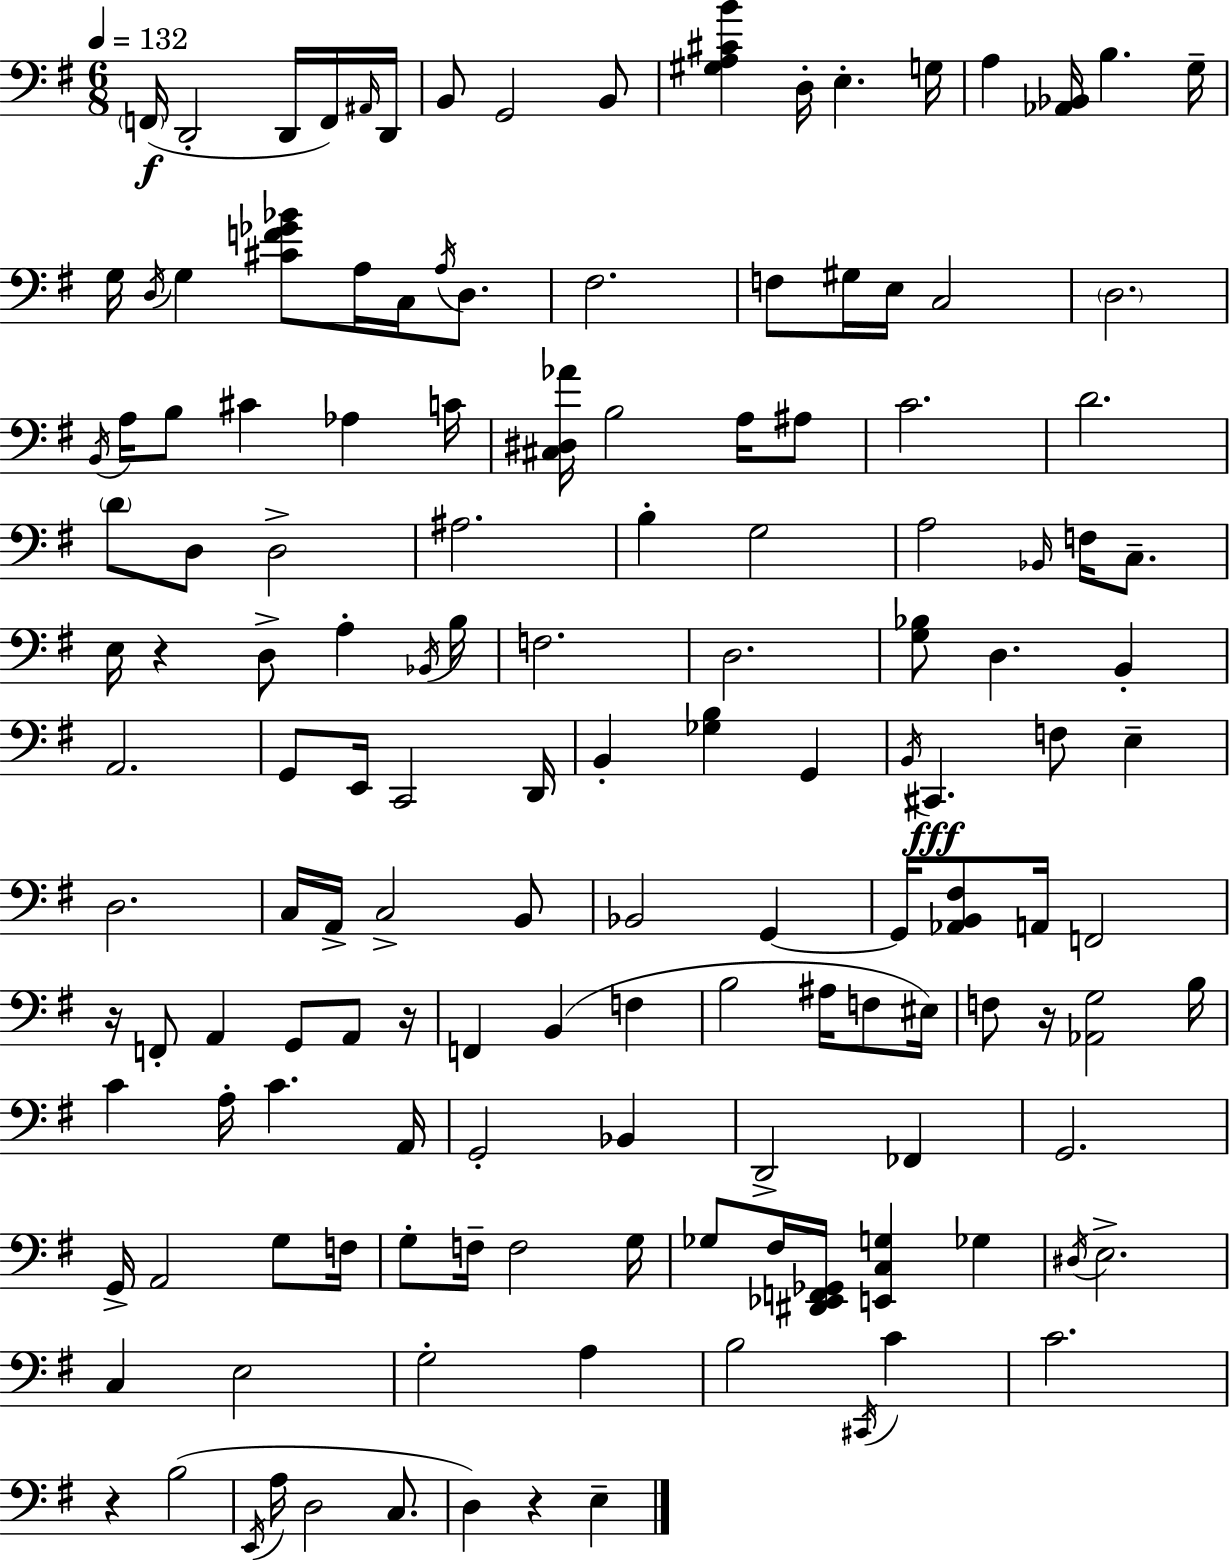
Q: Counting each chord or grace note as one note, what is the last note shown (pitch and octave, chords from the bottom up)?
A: E3